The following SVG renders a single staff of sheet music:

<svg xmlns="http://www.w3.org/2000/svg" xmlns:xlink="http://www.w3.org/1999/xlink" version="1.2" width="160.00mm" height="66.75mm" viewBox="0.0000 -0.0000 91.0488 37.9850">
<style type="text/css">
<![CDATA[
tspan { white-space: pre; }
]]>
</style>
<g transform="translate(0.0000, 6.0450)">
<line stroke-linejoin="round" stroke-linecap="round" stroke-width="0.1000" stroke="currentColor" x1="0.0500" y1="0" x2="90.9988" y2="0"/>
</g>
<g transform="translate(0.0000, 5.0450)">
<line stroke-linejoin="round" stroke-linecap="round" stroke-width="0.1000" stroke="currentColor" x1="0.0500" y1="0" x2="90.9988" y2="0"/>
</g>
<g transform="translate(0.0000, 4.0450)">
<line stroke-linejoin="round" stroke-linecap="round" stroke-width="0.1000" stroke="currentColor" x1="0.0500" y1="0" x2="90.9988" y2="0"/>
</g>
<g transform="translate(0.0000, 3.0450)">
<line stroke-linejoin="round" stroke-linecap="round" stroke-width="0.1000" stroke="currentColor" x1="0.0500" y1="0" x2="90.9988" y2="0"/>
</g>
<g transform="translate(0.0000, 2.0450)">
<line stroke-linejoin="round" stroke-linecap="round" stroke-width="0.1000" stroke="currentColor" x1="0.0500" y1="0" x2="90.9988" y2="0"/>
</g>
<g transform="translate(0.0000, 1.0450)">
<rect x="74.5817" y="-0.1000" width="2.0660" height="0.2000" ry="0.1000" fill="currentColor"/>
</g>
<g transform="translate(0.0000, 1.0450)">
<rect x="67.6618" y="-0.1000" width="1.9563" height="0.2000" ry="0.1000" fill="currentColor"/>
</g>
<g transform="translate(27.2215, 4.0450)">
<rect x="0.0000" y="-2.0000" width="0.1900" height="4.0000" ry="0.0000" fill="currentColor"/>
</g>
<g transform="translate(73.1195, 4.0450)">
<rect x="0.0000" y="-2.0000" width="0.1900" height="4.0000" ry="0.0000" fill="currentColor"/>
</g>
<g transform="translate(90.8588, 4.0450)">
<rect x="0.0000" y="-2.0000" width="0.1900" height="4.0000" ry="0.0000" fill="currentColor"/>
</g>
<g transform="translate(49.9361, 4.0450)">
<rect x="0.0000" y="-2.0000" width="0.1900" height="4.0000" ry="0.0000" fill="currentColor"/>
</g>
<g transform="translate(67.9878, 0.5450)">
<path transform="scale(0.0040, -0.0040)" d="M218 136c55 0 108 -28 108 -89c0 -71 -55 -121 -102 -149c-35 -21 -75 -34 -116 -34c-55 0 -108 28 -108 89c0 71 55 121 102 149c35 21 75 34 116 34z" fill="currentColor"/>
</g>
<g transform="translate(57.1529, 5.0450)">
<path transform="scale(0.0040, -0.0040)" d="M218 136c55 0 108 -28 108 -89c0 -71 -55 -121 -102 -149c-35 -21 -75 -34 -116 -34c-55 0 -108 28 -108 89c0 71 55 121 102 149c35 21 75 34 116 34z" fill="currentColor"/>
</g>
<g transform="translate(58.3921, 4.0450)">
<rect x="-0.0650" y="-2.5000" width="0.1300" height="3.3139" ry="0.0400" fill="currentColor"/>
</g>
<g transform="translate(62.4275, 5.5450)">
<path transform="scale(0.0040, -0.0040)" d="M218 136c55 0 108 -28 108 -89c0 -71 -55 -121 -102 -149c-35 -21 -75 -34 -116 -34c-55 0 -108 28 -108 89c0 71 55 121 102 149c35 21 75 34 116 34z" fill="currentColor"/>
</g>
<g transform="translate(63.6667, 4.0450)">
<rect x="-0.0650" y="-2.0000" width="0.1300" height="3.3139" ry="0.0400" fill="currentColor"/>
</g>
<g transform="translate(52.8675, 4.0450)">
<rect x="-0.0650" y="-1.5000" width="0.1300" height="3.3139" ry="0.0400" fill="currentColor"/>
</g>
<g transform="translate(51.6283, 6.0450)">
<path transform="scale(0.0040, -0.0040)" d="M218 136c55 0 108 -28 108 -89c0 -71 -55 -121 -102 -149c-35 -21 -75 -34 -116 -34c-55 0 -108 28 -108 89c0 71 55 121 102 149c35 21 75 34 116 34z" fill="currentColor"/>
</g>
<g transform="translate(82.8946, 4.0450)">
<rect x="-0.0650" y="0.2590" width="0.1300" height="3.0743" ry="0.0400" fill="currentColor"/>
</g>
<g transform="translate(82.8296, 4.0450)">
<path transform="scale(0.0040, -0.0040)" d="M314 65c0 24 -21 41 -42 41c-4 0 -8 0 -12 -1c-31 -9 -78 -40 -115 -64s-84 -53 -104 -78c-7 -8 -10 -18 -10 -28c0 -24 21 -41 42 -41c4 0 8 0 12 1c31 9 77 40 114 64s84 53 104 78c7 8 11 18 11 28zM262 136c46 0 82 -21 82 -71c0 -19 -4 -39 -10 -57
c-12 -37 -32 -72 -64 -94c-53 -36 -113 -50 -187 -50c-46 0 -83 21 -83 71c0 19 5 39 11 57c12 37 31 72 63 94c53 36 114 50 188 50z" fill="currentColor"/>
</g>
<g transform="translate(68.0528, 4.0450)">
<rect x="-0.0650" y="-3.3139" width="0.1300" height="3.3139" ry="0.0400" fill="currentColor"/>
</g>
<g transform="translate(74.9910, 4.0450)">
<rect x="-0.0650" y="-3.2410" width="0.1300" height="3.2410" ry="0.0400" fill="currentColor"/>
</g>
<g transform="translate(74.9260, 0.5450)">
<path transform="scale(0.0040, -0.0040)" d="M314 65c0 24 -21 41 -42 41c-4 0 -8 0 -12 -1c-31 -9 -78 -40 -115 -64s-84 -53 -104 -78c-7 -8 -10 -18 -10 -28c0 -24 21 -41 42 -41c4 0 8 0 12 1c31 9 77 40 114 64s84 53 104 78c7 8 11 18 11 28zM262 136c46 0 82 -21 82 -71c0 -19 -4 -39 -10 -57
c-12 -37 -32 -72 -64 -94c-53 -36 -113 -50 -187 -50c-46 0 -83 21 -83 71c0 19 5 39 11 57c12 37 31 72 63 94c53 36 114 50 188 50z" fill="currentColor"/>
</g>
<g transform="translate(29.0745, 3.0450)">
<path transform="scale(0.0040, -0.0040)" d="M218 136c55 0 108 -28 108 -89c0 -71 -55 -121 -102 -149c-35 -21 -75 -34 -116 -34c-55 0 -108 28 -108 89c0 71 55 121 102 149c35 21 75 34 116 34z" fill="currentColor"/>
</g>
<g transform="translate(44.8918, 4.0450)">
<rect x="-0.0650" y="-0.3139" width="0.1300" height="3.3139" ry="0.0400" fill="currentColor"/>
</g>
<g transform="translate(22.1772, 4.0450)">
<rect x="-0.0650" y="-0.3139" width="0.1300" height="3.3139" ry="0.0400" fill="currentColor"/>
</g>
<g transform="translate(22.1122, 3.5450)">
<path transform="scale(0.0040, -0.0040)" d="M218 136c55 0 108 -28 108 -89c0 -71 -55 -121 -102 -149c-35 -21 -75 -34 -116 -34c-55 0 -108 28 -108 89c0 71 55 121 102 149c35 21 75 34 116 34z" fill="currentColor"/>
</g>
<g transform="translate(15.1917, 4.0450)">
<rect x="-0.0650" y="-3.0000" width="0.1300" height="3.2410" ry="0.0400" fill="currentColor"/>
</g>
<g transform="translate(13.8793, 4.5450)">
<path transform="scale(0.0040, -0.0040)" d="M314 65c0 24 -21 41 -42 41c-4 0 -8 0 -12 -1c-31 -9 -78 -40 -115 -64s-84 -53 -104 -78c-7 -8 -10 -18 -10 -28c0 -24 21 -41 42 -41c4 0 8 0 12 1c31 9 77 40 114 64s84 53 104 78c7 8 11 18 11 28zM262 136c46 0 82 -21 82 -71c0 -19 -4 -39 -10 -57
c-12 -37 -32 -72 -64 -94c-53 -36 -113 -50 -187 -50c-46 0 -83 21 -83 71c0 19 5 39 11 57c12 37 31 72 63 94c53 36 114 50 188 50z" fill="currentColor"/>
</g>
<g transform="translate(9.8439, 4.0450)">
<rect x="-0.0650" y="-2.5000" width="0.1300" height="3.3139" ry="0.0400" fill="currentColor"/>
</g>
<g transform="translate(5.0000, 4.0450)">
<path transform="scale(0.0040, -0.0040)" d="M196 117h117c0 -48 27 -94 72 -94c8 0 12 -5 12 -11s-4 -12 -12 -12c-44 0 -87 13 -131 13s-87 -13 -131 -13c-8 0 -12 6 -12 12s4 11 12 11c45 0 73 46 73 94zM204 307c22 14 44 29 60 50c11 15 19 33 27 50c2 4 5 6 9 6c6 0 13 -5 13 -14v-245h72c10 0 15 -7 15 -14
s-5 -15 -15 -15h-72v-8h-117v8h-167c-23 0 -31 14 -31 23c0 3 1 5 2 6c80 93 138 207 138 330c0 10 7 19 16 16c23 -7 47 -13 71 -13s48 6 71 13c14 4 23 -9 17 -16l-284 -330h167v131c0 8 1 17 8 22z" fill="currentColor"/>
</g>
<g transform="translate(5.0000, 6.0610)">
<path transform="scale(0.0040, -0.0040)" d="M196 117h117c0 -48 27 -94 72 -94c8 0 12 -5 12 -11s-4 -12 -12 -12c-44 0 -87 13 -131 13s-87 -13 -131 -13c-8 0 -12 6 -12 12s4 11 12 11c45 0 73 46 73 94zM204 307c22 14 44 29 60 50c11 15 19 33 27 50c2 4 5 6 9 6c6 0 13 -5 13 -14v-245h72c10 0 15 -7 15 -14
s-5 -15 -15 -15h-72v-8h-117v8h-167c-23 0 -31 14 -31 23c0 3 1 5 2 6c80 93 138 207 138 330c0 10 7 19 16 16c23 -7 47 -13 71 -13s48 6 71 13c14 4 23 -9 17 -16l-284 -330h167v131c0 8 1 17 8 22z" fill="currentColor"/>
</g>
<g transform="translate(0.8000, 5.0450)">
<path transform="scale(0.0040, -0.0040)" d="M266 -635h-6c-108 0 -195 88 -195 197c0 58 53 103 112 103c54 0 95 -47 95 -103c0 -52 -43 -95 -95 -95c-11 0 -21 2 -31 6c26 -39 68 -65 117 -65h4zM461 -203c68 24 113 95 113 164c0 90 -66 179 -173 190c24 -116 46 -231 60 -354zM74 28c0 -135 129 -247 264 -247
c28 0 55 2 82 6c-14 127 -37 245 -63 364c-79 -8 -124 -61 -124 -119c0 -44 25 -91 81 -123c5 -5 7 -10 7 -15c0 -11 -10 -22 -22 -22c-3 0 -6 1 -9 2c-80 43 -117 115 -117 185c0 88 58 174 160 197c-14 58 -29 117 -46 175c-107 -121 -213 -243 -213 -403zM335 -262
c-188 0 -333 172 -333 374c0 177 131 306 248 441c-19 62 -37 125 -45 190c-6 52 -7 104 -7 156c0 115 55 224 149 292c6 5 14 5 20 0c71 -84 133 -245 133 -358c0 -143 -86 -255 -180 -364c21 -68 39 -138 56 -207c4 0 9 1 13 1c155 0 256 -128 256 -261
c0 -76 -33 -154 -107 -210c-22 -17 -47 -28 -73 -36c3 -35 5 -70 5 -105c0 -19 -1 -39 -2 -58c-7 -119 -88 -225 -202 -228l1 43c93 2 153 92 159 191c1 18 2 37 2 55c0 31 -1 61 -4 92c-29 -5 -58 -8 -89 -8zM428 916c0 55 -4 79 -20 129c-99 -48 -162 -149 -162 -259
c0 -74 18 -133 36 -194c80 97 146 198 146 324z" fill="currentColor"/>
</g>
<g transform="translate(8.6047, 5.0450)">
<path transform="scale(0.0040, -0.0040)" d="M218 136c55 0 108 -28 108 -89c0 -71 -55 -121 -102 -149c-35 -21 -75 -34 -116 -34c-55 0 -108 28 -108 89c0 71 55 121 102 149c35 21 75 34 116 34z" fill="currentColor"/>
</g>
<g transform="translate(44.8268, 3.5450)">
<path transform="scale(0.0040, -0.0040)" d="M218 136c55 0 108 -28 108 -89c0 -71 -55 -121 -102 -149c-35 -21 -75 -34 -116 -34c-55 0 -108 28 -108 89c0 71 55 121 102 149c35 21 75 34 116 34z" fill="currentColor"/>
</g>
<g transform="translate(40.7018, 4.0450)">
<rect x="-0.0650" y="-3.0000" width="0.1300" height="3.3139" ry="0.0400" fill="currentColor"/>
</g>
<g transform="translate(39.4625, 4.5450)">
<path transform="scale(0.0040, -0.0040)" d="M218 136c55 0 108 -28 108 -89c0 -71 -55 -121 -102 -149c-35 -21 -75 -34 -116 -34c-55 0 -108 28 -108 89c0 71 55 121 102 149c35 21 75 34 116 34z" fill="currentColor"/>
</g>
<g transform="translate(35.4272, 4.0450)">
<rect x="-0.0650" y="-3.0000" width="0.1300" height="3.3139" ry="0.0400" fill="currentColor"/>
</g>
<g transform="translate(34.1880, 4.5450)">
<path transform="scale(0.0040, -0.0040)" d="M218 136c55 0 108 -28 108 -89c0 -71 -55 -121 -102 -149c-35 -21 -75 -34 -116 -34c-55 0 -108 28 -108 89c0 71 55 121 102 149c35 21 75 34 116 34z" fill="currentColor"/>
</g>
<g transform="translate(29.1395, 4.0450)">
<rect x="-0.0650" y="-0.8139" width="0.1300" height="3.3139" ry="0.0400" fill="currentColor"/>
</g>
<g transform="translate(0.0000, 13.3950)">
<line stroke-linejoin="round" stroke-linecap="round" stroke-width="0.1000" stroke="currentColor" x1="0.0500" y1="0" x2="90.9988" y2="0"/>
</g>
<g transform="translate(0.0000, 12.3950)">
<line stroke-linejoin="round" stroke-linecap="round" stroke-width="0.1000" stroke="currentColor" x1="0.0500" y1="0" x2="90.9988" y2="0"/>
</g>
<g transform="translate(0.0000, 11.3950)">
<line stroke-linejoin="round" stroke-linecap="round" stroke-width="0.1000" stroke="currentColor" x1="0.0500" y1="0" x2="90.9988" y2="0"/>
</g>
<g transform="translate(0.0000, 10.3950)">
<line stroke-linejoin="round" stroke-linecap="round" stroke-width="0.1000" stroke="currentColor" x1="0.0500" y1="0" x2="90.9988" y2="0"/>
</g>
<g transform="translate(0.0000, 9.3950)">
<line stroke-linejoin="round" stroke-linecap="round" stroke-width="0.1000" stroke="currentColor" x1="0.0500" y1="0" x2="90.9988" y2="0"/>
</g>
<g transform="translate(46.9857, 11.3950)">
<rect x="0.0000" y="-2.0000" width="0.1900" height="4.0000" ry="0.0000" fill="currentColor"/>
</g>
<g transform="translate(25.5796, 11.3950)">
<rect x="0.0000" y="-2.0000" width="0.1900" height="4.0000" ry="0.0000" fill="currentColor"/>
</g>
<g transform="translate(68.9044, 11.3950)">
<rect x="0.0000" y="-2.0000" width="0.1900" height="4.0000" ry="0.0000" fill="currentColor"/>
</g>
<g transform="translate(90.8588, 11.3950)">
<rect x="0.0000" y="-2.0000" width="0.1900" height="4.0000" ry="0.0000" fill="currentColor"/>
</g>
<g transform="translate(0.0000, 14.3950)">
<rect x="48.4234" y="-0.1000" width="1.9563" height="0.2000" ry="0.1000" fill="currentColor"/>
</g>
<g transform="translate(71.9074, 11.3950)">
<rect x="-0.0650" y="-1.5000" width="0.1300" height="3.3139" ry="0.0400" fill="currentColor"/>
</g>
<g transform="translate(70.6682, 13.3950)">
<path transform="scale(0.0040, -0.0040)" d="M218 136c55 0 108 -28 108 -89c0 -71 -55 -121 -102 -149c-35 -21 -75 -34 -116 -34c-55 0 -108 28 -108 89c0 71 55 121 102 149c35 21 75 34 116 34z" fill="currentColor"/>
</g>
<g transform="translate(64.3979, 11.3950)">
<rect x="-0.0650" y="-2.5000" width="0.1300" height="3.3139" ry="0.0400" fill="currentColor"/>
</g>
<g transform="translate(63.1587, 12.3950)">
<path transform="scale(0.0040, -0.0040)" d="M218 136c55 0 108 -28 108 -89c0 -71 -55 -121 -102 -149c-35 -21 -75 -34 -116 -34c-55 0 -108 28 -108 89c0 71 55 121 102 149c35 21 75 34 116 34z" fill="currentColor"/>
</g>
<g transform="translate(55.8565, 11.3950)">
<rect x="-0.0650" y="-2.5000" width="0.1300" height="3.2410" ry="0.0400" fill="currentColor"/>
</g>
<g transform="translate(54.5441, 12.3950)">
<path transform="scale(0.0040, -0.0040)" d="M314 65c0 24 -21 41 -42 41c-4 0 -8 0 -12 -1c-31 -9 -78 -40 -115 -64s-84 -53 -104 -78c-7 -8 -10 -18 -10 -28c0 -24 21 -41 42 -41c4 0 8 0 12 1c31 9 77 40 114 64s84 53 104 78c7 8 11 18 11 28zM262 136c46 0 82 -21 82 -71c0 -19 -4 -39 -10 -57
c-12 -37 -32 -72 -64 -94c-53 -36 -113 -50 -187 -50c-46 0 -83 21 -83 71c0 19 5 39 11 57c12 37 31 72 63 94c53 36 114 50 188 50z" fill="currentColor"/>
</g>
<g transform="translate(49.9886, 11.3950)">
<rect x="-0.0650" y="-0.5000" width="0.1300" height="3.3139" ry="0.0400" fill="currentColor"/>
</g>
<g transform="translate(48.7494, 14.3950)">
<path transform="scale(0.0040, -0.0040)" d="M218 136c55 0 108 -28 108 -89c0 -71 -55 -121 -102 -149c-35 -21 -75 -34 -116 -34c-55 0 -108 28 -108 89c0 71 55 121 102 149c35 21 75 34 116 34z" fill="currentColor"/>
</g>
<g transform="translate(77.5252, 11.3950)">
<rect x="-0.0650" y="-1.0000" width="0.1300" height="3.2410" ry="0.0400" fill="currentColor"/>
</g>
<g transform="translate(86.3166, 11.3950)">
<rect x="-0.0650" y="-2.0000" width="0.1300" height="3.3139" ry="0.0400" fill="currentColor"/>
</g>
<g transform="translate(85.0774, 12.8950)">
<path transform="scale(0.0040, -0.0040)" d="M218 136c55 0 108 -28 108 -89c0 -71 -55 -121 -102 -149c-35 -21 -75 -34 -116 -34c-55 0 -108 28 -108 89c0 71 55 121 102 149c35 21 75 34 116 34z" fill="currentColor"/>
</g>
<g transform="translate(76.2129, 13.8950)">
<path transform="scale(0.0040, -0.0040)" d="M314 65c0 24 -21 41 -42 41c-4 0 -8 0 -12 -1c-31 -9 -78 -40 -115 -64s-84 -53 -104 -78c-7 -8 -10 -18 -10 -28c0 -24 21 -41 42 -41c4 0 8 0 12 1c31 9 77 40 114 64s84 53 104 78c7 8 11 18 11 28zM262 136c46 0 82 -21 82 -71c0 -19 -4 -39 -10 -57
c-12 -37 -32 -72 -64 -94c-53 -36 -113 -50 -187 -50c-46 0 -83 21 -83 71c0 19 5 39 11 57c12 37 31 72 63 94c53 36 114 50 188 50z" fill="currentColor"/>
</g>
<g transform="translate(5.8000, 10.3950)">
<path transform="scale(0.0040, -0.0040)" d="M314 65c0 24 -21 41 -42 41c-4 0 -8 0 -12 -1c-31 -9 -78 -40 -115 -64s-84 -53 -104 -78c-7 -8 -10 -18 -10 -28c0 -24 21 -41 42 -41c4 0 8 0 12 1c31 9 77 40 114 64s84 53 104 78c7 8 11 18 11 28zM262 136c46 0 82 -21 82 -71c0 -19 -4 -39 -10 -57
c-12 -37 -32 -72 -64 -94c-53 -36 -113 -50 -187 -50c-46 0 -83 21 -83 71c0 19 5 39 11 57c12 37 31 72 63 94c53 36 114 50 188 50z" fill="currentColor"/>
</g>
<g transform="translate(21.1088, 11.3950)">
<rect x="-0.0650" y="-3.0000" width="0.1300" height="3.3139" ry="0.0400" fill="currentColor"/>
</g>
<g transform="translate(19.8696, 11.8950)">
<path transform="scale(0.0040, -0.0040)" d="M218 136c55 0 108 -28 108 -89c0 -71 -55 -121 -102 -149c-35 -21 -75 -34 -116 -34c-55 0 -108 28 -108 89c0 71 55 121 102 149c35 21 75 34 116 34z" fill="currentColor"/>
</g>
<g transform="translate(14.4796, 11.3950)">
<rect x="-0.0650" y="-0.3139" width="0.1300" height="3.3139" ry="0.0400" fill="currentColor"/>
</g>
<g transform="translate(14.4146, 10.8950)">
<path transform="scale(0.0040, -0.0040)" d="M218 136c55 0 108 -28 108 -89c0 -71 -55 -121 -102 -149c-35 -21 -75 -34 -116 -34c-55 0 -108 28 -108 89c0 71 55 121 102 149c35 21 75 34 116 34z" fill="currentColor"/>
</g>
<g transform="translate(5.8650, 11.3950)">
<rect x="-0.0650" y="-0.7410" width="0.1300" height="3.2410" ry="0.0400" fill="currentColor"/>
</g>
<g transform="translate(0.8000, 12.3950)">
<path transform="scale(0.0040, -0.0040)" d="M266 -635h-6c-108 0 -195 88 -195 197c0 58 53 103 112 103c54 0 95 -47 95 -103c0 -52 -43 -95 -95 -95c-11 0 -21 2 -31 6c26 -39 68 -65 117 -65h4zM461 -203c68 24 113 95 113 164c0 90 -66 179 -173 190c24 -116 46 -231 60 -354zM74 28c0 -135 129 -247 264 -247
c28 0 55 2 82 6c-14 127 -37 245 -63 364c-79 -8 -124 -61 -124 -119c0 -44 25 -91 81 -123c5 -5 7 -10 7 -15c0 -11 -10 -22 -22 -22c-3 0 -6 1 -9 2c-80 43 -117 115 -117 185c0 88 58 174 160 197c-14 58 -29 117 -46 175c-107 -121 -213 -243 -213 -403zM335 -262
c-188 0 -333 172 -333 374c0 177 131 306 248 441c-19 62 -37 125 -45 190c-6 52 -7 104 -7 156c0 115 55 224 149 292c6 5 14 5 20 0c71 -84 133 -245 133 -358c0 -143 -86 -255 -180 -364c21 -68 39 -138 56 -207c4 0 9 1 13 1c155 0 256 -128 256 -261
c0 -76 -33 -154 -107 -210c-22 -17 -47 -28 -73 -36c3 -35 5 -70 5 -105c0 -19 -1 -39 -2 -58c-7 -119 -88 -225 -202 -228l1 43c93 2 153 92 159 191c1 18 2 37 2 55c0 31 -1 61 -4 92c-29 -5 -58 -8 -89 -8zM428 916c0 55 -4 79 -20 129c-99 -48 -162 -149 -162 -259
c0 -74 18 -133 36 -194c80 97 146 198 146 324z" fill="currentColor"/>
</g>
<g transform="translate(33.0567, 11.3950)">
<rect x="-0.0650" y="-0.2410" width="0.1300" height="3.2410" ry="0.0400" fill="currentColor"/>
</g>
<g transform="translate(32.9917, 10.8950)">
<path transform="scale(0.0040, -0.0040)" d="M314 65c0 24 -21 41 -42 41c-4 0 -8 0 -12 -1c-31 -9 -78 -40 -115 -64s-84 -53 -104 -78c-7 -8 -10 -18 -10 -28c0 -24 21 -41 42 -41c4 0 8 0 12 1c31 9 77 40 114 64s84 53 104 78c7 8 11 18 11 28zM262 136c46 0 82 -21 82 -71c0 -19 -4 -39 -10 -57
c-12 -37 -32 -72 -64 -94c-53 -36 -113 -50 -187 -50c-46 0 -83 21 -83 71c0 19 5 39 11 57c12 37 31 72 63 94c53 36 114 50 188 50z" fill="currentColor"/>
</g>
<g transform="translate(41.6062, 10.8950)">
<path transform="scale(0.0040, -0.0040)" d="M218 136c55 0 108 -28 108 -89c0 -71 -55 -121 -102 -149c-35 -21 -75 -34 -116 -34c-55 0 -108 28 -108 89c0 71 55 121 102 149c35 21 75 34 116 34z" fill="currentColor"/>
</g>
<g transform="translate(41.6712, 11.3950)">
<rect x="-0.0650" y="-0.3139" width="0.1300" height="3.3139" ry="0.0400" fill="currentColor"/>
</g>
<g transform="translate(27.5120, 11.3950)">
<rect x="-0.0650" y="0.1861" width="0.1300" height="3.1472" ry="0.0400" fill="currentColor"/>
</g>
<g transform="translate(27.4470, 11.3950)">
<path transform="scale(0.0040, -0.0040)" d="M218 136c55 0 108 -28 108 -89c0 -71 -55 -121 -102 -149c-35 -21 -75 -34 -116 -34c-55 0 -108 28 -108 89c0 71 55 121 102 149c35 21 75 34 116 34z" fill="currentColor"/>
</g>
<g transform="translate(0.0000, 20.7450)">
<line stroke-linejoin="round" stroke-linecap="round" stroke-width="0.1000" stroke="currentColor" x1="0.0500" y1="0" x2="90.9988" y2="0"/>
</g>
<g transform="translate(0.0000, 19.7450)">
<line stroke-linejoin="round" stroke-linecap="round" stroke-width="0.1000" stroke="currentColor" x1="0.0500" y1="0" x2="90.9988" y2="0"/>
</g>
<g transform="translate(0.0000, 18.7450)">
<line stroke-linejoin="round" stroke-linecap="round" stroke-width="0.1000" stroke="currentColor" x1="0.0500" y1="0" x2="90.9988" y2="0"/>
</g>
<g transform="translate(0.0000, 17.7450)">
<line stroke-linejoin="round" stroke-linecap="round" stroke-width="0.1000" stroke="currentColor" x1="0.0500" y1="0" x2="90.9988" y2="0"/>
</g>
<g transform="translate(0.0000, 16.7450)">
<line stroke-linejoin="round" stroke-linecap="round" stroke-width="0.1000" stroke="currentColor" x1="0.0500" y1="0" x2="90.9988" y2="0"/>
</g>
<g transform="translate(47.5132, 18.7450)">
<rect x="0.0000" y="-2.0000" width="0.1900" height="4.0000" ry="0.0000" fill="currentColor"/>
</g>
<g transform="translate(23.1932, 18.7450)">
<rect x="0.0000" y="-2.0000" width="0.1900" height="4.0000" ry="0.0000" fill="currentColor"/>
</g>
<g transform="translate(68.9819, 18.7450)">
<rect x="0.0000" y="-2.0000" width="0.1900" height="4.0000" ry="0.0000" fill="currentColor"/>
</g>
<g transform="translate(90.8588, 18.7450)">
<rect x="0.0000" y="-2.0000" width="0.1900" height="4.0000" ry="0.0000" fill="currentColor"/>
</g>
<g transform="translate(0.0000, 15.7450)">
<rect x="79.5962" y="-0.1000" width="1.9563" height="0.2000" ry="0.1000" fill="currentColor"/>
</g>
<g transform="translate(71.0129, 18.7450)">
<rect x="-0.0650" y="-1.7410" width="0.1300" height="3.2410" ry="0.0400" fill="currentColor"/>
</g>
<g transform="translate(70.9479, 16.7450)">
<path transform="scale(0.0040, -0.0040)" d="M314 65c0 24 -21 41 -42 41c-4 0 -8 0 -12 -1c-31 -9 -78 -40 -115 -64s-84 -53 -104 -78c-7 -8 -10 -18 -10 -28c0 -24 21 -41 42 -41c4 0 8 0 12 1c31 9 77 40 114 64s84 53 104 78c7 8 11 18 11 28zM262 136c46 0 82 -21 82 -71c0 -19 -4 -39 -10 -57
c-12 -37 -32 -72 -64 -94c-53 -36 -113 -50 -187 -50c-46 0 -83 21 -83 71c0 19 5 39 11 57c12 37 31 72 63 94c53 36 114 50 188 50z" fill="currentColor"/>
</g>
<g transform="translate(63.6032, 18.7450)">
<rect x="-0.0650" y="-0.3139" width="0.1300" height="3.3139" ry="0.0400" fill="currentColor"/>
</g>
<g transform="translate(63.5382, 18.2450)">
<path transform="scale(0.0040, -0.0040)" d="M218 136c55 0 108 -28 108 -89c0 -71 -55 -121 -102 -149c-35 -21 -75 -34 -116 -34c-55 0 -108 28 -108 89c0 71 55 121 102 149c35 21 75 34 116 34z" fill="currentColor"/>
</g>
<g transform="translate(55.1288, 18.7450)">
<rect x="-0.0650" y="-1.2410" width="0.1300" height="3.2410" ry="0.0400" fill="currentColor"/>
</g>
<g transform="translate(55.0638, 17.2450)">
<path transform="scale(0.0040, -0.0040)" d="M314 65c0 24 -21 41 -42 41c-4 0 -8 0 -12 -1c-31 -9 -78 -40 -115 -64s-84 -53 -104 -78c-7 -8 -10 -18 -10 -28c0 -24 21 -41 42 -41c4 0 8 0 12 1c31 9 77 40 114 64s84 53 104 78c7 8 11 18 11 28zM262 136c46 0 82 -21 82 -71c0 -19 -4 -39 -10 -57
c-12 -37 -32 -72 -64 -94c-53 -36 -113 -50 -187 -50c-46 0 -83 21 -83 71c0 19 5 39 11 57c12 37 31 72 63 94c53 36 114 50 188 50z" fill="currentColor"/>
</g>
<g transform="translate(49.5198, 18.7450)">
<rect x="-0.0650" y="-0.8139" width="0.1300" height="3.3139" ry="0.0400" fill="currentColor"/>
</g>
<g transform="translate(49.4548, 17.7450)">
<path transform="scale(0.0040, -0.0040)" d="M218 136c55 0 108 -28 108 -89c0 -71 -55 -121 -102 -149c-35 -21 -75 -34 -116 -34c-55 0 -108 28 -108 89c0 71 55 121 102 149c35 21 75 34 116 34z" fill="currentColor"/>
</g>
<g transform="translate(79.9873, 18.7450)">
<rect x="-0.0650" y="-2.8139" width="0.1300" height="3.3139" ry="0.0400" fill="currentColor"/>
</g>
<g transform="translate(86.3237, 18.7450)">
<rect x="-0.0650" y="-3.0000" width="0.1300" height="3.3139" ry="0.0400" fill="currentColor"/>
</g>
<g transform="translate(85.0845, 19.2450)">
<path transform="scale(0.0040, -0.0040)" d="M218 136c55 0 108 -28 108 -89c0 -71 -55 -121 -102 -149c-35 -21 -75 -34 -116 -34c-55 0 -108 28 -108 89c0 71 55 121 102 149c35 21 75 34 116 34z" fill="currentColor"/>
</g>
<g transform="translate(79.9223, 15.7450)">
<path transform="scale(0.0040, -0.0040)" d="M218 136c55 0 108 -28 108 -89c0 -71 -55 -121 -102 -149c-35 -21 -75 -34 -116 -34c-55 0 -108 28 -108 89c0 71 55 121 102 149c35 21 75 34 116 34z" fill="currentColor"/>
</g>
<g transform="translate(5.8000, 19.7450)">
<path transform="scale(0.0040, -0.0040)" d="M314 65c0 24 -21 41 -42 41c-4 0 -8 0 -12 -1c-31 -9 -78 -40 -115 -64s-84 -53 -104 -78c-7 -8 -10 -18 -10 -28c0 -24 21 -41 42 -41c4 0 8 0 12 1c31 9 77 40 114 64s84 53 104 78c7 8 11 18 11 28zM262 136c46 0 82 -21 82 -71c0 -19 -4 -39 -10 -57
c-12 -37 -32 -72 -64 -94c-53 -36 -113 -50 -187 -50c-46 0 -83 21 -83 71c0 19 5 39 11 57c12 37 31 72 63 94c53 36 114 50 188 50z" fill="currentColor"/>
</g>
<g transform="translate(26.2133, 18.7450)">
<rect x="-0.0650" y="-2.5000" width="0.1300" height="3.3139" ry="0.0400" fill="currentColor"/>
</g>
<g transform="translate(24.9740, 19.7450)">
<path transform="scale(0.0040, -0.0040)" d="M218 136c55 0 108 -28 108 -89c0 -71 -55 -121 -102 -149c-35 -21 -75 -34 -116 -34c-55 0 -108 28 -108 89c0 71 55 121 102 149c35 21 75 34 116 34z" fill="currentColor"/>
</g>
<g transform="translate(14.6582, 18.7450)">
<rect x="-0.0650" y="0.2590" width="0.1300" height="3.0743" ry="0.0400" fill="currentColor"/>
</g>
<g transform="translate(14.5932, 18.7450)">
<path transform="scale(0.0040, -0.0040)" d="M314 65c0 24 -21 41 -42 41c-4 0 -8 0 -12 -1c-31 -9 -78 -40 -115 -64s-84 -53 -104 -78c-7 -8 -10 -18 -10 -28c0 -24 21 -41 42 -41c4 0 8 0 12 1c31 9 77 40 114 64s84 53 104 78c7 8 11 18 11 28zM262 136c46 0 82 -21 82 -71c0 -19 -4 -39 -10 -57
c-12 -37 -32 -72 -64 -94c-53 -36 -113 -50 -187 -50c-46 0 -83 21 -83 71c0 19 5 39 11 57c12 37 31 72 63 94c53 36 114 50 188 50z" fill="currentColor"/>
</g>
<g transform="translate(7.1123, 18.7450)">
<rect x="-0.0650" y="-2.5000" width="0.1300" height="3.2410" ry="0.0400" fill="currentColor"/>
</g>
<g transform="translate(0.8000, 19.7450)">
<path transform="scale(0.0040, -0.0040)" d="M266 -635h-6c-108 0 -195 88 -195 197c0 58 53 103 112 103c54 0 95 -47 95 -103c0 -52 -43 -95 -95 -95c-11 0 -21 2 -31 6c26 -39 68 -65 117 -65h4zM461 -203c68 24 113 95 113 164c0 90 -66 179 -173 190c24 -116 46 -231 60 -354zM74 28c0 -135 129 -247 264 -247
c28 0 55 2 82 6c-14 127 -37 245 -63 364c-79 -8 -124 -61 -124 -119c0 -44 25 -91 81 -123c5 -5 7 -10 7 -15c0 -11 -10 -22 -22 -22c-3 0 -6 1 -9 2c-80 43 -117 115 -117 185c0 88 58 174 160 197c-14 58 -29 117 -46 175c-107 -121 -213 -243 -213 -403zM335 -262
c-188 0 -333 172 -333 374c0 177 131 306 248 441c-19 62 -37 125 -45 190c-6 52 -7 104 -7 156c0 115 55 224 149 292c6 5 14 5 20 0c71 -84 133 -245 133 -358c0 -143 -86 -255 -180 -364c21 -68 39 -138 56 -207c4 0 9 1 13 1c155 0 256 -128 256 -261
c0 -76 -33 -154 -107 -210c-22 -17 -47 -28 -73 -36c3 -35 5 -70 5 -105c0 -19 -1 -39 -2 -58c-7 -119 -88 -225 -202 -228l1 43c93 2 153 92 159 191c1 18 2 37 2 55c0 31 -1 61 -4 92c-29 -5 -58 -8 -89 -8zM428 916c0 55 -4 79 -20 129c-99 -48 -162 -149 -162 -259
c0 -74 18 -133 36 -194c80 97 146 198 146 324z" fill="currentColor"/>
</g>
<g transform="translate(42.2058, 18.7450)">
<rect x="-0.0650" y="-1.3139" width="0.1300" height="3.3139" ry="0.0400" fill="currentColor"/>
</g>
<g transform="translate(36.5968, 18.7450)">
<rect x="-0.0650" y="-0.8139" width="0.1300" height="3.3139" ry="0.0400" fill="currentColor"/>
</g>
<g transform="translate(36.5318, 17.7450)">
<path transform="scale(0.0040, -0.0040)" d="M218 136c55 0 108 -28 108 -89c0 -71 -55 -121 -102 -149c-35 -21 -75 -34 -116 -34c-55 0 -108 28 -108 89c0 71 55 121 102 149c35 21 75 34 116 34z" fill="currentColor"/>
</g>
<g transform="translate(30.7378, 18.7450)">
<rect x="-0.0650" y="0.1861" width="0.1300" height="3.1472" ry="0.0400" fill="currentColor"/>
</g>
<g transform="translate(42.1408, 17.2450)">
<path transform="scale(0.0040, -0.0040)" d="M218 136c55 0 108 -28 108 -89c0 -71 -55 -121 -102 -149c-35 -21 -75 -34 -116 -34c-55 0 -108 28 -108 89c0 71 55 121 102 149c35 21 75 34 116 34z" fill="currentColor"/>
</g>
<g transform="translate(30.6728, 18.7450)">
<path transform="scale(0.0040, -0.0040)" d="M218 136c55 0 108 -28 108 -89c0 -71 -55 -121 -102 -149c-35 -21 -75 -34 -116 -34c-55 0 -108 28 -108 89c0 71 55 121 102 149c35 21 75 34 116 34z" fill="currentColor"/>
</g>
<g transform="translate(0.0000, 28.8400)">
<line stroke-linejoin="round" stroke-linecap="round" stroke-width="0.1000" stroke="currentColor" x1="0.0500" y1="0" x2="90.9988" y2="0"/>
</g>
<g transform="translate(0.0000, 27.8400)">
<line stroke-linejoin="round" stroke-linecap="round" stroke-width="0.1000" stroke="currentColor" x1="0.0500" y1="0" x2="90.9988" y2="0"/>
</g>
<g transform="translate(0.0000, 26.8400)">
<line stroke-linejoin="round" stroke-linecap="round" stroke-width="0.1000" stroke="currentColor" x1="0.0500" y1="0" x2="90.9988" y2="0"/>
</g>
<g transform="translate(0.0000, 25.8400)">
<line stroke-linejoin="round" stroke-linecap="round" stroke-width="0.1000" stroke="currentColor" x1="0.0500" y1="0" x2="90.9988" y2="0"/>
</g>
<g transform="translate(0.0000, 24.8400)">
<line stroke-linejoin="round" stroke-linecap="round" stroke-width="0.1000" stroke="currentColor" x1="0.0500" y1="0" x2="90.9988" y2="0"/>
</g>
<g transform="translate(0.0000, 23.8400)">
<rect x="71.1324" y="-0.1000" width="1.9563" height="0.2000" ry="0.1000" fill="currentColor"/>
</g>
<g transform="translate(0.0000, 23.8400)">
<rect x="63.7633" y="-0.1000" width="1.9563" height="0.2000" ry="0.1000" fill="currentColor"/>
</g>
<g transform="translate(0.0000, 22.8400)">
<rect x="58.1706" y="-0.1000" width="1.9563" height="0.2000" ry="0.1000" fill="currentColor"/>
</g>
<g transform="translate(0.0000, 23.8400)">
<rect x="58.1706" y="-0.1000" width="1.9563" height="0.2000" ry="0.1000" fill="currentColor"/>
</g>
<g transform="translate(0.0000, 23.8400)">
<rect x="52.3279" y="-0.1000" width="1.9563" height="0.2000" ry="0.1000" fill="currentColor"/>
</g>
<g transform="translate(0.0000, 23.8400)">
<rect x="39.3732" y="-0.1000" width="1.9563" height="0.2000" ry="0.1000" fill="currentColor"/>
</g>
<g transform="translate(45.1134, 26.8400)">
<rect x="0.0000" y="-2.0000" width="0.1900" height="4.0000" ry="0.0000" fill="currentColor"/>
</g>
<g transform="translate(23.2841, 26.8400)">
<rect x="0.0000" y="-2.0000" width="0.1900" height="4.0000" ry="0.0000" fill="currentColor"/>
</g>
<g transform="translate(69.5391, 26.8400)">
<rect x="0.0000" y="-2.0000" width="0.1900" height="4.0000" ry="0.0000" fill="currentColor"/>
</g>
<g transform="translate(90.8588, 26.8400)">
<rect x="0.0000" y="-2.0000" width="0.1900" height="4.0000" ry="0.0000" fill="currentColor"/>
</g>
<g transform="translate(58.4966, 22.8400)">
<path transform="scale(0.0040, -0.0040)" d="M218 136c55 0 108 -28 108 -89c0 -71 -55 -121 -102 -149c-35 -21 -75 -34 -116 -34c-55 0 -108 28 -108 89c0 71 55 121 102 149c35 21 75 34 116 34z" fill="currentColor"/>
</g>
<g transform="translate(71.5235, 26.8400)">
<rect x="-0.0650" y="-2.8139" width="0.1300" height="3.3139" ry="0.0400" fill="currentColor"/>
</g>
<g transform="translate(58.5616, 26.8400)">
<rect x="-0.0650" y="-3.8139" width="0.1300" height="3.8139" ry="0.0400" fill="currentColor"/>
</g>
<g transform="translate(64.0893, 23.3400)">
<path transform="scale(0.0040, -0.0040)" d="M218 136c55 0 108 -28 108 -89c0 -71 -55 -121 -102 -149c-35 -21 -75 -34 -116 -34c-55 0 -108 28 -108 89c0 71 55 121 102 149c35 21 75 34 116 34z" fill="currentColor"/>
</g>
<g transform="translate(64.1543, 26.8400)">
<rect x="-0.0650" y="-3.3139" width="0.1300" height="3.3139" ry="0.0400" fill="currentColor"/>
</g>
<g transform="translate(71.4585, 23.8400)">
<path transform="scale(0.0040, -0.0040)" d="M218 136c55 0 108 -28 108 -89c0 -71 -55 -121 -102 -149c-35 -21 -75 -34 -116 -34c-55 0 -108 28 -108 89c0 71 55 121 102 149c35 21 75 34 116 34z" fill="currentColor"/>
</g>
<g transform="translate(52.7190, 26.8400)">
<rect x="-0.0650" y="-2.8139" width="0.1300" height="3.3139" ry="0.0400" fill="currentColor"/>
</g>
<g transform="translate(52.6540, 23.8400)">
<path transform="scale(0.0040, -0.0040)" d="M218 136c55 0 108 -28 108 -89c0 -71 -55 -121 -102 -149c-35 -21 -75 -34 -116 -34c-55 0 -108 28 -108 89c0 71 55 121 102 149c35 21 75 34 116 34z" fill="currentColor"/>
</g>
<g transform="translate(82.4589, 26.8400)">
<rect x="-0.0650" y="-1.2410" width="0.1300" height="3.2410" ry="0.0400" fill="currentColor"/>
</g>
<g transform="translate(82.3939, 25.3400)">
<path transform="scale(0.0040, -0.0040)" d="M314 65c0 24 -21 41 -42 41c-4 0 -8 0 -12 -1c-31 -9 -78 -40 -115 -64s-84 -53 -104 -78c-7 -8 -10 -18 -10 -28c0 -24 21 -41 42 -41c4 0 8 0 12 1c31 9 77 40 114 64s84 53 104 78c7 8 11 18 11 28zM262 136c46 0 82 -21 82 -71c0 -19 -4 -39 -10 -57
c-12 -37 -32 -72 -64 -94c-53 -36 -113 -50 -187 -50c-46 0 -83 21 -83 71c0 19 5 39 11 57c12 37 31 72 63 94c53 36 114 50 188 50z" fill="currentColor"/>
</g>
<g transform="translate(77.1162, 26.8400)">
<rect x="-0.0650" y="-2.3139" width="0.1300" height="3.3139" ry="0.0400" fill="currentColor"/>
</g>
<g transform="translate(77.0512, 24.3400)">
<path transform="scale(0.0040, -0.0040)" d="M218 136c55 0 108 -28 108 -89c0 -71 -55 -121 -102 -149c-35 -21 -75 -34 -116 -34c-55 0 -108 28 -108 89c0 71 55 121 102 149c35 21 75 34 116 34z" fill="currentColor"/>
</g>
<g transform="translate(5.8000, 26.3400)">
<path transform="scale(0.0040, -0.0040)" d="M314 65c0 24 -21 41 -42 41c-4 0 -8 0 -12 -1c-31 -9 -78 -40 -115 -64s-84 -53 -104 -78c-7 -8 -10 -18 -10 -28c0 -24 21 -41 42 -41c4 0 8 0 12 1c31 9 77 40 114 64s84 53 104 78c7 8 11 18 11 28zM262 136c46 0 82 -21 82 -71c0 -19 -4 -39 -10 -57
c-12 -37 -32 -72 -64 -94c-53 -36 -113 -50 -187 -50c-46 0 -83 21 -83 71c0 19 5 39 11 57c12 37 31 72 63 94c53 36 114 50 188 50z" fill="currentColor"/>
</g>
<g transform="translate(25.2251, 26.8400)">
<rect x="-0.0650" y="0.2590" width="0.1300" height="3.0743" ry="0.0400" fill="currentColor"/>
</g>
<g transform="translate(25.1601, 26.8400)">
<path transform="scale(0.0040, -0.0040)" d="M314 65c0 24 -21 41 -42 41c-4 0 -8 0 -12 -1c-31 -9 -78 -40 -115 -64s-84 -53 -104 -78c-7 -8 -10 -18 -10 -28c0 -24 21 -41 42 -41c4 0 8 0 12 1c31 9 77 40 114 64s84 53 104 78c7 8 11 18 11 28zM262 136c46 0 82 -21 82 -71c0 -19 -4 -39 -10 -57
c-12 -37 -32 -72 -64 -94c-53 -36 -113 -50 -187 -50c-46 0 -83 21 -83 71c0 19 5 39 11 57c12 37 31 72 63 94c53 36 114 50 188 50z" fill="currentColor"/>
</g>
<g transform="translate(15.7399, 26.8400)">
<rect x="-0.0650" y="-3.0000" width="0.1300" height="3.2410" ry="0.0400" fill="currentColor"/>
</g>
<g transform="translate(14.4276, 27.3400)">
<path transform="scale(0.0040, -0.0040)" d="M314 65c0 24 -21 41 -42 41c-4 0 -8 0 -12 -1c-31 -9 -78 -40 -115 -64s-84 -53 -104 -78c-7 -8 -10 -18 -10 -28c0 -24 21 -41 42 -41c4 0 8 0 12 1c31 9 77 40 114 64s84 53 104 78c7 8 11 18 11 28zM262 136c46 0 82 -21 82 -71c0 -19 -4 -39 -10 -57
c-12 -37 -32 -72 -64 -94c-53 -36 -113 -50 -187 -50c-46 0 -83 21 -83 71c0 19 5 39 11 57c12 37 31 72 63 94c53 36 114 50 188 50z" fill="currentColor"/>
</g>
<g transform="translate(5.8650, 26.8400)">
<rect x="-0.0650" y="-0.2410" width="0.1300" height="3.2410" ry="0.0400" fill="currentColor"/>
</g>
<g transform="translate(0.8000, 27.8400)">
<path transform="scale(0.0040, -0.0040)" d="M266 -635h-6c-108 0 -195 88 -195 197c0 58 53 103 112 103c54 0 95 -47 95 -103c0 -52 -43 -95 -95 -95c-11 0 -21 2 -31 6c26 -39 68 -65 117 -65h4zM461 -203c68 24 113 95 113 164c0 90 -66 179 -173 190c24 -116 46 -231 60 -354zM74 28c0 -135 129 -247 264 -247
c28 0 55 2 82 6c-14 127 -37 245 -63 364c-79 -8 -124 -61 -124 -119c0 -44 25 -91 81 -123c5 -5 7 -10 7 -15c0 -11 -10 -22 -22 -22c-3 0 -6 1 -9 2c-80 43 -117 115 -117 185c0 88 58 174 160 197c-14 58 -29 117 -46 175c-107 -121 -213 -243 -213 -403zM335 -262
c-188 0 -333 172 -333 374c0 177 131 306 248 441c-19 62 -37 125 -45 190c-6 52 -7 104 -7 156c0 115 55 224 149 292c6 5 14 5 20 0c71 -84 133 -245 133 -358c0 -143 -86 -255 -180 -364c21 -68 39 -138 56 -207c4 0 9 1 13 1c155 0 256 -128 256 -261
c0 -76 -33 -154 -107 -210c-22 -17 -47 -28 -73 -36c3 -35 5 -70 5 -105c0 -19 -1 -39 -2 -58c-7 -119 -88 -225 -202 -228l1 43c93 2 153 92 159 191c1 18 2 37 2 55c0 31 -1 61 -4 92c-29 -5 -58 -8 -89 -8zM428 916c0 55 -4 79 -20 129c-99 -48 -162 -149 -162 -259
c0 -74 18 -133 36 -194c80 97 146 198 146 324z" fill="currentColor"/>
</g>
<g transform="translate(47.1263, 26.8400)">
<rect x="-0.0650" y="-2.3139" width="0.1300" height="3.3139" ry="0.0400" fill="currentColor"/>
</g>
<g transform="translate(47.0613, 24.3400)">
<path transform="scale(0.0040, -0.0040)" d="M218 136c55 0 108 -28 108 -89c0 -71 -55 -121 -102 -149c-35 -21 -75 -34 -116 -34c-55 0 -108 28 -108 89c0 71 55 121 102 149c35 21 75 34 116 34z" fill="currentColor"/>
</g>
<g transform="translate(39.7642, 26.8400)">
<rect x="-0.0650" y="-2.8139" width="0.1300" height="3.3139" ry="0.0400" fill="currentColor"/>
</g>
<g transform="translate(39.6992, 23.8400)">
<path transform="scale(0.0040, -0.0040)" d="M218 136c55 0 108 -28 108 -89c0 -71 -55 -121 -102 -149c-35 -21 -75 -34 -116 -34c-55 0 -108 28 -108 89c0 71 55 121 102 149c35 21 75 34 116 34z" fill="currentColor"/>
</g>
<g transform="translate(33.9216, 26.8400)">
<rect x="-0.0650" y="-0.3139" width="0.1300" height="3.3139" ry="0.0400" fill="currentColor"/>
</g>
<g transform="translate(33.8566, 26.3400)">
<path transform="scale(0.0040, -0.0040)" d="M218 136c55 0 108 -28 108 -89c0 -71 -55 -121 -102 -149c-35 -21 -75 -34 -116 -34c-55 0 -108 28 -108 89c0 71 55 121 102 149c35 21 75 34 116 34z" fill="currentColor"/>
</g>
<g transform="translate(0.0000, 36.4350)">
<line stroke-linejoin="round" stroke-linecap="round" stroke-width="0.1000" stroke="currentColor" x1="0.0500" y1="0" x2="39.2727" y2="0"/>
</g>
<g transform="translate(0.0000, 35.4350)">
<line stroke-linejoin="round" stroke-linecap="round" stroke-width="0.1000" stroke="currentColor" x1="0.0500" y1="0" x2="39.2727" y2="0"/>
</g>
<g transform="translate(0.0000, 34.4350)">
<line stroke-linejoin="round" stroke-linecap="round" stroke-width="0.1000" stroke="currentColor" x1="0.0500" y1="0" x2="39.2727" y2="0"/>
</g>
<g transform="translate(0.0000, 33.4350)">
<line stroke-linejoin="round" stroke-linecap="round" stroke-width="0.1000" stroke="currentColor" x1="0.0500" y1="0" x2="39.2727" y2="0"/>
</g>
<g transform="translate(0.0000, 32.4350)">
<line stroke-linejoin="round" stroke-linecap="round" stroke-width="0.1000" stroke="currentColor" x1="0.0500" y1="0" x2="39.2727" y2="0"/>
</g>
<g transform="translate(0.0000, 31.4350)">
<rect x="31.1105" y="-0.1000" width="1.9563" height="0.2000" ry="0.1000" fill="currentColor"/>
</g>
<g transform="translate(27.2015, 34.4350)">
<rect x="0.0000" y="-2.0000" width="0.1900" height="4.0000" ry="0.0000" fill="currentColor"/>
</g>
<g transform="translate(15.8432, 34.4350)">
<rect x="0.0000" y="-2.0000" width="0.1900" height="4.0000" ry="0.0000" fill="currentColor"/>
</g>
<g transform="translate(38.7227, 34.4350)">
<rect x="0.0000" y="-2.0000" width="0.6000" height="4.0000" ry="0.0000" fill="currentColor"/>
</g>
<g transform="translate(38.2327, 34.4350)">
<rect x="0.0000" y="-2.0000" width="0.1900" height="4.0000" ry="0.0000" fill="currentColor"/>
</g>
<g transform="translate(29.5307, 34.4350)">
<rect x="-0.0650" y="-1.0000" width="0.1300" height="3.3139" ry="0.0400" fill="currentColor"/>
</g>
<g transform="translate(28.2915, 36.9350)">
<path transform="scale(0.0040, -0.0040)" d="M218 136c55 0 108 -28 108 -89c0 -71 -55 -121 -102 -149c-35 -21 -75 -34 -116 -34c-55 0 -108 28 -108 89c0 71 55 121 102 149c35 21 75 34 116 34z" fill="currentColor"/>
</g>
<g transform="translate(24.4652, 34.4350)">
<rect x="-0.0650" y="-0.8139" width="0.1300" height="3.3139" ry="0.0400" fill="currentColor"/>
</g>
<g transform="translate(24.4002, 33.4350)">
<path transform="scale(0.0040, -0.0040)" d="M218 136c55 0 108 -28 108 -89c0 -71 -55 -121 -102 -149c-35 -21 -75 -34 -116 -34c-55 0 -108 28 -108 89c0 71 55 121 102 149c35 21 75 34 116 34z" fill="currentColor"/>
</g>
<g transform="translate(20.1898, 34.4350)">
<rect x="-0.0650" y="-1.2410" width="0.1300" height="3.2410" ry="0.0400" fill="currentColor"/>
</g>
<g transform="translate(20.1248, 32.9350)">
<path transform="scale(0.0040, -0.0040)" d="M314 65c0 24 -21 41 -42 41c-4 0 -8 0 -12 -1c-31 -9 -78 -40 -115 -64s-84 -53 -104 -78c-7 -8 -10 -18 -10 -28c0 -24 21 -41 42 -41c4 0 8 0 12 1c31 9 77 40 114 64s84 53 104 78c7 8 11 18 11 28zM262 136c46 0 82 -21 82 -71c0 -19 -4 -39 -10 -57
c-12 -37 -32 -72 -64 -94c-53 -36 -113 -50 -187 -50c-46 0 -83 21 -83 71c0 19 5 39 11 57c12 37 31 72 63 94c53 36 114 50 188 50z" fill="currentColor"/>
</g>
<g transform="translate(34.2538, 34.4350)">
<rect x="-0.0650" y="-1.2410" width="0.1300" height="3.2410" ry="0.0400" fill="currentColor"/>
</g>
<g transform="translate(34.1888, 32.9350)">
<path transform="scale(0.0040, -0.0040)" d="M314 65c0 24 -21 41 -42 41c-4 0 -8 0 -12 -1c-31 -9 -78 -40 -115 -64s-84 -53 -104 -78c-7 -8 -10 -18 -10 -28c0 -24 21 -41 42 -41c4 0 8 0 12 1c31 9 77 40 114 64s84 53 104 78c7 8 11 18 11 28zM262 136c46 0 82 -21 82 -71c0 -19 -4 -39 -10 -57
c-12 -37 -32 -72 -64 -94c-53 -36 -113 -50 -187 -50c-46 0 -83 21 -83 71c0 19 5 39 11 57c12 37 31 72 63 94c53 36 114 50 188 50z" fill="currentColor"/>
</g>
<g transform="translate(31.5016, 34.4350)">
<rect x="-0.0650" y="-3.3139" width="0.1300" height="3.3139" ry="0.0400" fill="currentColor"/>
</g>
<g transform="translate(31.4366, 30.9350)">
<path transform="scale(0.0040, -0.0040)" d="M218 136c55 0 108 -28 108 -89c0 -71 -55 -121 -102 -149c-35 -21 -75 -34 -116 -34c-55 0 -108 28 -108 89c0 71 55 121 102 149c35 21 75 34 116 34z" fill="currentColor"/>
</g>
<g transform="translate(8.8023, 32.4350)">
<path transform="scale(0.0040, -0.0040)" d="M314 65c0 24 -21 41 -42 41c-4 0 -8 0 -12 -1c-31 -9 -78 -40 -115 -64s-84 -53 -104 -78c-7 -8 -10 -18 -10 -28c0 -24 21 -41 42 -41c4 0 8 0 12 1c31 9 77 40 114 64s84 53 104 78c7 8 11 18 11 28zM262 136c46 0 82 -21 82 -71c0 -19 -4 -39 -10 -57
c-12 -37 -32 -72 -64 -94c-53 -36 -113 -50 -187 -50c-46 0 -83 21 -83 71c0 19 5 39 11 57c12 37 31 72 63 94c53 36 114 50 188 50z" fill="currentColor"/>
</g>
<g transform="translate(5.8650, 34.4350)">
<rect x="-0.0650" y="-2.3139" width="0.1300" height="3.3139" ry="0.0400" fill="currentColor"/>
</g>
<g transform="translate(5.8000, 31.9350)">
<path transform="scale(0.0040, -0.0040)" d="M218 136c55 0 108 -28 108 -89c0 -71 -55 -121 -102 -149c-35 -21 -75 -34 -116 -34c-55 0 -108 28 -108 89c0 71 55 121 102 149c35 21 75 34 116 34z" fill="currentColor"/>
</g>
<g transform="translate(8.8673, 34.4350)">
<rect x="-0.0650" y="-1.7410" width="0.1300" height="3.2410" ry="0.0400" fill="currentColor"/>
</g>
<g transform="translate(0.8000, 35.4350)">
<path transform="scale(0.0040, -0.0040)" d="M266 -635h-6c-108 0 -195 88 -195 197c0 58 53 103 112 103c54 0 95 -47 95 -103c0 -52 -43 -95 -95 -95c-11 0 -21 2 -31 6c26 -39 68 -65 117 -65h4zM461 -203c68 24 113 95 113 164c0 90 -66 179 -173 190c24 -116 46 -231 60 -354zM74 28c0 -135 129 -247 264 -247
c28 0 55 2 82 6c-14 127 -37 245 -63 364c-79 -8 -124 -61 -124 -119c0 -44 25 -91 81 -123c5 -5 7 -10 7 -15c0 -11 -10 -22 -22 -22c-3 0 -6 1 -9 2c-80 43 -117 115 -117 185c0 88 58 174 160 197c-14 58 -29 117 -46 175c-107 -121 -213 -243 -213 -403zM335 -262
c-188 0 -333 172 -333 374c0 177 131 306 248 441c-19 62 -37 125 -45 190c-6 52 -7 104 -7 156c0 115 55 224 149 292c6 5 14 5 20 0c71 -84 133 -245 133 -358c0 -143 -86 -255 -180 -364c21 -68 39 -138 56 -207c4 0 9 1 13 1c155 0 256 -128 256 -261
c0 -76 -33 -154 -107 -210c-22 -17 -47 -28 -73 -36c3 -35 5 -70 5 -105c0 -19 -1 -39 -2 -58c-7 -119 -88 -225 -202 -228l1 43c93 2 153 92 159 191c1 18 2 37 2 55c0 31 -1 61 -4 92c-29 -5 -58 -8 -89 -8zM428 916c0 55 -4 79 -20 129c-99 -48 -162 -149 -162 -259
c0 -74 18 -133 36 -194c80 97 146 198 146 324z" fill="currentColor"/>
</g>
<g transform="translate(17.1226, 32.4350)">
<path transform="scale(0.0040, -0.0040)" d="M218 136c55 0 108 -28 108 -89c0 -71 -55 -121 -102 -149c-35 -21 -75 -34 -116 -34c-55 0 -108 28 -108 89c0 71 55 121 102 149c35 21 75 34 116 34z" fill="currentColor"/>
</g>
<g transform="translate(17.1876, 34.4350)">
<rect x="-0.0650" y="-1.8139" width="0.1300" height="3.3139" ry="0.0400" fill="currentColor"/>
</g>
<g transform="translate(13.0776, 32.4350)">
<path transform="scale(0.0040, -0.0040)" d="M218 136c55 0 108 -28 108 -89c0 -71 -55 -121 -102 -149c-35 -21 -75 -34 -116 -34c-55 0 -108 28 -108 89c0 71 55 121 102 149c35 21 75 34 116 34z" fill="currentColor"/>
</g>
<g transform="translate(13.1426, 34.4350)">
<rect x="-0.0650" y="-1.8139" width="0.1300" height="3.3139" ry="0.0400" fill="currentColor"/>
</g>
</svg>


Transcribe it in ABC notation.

X:1
T:
M:4/4
L:1/8
K:C
G2 A4 c2 | d2 A2 A2 c2 | E2 G2 F2 b2 | b4 B4 |
d4 c2 A2 | B2 c4 c2 | C2 G4 G2 | E2 D4 F2 |
G4 B4 | G2 B2 d2 e2 | d2 e4 c2 | f4 a2 A2 |
c4 A4 | B4 c2 a2 | g2 a2 c'2 b2 | a2 g2 e4 |
g2 f4 f2 | f2 e4 d2 | D2 b2 e4 |]